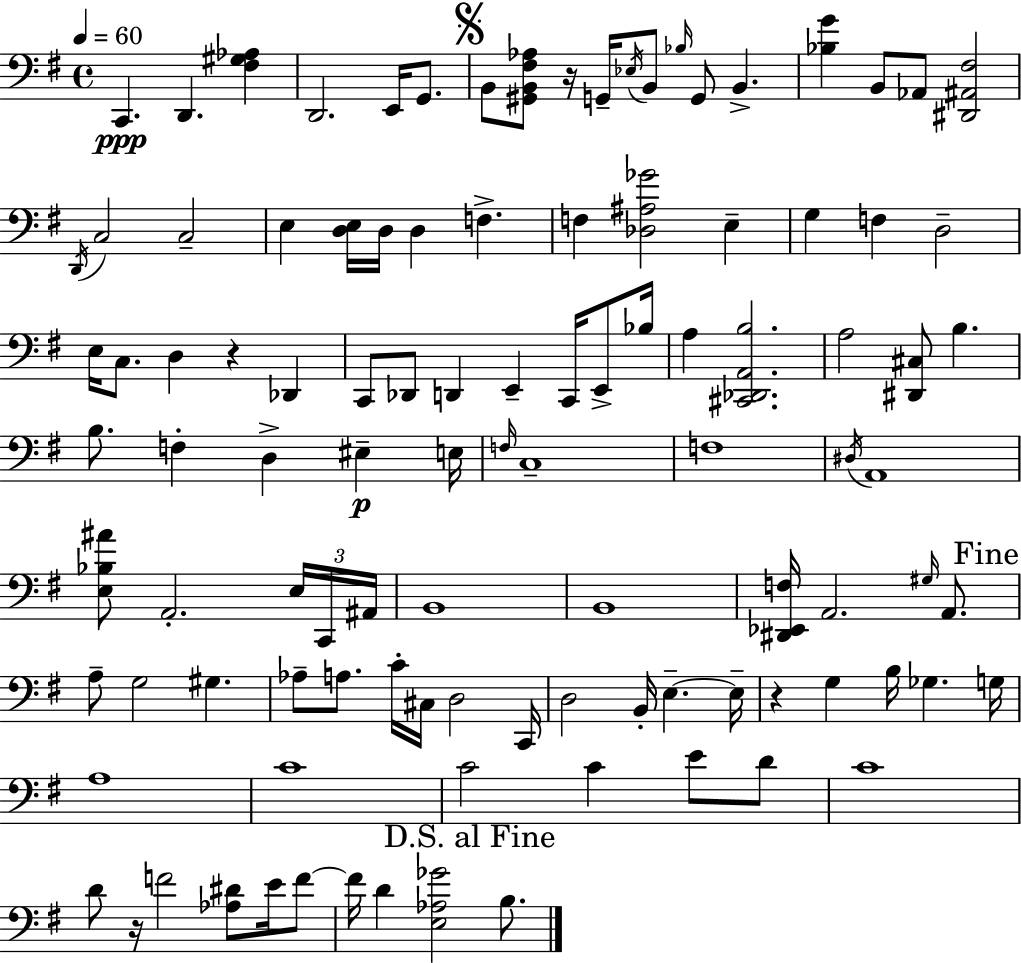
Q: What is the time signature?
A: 4/4